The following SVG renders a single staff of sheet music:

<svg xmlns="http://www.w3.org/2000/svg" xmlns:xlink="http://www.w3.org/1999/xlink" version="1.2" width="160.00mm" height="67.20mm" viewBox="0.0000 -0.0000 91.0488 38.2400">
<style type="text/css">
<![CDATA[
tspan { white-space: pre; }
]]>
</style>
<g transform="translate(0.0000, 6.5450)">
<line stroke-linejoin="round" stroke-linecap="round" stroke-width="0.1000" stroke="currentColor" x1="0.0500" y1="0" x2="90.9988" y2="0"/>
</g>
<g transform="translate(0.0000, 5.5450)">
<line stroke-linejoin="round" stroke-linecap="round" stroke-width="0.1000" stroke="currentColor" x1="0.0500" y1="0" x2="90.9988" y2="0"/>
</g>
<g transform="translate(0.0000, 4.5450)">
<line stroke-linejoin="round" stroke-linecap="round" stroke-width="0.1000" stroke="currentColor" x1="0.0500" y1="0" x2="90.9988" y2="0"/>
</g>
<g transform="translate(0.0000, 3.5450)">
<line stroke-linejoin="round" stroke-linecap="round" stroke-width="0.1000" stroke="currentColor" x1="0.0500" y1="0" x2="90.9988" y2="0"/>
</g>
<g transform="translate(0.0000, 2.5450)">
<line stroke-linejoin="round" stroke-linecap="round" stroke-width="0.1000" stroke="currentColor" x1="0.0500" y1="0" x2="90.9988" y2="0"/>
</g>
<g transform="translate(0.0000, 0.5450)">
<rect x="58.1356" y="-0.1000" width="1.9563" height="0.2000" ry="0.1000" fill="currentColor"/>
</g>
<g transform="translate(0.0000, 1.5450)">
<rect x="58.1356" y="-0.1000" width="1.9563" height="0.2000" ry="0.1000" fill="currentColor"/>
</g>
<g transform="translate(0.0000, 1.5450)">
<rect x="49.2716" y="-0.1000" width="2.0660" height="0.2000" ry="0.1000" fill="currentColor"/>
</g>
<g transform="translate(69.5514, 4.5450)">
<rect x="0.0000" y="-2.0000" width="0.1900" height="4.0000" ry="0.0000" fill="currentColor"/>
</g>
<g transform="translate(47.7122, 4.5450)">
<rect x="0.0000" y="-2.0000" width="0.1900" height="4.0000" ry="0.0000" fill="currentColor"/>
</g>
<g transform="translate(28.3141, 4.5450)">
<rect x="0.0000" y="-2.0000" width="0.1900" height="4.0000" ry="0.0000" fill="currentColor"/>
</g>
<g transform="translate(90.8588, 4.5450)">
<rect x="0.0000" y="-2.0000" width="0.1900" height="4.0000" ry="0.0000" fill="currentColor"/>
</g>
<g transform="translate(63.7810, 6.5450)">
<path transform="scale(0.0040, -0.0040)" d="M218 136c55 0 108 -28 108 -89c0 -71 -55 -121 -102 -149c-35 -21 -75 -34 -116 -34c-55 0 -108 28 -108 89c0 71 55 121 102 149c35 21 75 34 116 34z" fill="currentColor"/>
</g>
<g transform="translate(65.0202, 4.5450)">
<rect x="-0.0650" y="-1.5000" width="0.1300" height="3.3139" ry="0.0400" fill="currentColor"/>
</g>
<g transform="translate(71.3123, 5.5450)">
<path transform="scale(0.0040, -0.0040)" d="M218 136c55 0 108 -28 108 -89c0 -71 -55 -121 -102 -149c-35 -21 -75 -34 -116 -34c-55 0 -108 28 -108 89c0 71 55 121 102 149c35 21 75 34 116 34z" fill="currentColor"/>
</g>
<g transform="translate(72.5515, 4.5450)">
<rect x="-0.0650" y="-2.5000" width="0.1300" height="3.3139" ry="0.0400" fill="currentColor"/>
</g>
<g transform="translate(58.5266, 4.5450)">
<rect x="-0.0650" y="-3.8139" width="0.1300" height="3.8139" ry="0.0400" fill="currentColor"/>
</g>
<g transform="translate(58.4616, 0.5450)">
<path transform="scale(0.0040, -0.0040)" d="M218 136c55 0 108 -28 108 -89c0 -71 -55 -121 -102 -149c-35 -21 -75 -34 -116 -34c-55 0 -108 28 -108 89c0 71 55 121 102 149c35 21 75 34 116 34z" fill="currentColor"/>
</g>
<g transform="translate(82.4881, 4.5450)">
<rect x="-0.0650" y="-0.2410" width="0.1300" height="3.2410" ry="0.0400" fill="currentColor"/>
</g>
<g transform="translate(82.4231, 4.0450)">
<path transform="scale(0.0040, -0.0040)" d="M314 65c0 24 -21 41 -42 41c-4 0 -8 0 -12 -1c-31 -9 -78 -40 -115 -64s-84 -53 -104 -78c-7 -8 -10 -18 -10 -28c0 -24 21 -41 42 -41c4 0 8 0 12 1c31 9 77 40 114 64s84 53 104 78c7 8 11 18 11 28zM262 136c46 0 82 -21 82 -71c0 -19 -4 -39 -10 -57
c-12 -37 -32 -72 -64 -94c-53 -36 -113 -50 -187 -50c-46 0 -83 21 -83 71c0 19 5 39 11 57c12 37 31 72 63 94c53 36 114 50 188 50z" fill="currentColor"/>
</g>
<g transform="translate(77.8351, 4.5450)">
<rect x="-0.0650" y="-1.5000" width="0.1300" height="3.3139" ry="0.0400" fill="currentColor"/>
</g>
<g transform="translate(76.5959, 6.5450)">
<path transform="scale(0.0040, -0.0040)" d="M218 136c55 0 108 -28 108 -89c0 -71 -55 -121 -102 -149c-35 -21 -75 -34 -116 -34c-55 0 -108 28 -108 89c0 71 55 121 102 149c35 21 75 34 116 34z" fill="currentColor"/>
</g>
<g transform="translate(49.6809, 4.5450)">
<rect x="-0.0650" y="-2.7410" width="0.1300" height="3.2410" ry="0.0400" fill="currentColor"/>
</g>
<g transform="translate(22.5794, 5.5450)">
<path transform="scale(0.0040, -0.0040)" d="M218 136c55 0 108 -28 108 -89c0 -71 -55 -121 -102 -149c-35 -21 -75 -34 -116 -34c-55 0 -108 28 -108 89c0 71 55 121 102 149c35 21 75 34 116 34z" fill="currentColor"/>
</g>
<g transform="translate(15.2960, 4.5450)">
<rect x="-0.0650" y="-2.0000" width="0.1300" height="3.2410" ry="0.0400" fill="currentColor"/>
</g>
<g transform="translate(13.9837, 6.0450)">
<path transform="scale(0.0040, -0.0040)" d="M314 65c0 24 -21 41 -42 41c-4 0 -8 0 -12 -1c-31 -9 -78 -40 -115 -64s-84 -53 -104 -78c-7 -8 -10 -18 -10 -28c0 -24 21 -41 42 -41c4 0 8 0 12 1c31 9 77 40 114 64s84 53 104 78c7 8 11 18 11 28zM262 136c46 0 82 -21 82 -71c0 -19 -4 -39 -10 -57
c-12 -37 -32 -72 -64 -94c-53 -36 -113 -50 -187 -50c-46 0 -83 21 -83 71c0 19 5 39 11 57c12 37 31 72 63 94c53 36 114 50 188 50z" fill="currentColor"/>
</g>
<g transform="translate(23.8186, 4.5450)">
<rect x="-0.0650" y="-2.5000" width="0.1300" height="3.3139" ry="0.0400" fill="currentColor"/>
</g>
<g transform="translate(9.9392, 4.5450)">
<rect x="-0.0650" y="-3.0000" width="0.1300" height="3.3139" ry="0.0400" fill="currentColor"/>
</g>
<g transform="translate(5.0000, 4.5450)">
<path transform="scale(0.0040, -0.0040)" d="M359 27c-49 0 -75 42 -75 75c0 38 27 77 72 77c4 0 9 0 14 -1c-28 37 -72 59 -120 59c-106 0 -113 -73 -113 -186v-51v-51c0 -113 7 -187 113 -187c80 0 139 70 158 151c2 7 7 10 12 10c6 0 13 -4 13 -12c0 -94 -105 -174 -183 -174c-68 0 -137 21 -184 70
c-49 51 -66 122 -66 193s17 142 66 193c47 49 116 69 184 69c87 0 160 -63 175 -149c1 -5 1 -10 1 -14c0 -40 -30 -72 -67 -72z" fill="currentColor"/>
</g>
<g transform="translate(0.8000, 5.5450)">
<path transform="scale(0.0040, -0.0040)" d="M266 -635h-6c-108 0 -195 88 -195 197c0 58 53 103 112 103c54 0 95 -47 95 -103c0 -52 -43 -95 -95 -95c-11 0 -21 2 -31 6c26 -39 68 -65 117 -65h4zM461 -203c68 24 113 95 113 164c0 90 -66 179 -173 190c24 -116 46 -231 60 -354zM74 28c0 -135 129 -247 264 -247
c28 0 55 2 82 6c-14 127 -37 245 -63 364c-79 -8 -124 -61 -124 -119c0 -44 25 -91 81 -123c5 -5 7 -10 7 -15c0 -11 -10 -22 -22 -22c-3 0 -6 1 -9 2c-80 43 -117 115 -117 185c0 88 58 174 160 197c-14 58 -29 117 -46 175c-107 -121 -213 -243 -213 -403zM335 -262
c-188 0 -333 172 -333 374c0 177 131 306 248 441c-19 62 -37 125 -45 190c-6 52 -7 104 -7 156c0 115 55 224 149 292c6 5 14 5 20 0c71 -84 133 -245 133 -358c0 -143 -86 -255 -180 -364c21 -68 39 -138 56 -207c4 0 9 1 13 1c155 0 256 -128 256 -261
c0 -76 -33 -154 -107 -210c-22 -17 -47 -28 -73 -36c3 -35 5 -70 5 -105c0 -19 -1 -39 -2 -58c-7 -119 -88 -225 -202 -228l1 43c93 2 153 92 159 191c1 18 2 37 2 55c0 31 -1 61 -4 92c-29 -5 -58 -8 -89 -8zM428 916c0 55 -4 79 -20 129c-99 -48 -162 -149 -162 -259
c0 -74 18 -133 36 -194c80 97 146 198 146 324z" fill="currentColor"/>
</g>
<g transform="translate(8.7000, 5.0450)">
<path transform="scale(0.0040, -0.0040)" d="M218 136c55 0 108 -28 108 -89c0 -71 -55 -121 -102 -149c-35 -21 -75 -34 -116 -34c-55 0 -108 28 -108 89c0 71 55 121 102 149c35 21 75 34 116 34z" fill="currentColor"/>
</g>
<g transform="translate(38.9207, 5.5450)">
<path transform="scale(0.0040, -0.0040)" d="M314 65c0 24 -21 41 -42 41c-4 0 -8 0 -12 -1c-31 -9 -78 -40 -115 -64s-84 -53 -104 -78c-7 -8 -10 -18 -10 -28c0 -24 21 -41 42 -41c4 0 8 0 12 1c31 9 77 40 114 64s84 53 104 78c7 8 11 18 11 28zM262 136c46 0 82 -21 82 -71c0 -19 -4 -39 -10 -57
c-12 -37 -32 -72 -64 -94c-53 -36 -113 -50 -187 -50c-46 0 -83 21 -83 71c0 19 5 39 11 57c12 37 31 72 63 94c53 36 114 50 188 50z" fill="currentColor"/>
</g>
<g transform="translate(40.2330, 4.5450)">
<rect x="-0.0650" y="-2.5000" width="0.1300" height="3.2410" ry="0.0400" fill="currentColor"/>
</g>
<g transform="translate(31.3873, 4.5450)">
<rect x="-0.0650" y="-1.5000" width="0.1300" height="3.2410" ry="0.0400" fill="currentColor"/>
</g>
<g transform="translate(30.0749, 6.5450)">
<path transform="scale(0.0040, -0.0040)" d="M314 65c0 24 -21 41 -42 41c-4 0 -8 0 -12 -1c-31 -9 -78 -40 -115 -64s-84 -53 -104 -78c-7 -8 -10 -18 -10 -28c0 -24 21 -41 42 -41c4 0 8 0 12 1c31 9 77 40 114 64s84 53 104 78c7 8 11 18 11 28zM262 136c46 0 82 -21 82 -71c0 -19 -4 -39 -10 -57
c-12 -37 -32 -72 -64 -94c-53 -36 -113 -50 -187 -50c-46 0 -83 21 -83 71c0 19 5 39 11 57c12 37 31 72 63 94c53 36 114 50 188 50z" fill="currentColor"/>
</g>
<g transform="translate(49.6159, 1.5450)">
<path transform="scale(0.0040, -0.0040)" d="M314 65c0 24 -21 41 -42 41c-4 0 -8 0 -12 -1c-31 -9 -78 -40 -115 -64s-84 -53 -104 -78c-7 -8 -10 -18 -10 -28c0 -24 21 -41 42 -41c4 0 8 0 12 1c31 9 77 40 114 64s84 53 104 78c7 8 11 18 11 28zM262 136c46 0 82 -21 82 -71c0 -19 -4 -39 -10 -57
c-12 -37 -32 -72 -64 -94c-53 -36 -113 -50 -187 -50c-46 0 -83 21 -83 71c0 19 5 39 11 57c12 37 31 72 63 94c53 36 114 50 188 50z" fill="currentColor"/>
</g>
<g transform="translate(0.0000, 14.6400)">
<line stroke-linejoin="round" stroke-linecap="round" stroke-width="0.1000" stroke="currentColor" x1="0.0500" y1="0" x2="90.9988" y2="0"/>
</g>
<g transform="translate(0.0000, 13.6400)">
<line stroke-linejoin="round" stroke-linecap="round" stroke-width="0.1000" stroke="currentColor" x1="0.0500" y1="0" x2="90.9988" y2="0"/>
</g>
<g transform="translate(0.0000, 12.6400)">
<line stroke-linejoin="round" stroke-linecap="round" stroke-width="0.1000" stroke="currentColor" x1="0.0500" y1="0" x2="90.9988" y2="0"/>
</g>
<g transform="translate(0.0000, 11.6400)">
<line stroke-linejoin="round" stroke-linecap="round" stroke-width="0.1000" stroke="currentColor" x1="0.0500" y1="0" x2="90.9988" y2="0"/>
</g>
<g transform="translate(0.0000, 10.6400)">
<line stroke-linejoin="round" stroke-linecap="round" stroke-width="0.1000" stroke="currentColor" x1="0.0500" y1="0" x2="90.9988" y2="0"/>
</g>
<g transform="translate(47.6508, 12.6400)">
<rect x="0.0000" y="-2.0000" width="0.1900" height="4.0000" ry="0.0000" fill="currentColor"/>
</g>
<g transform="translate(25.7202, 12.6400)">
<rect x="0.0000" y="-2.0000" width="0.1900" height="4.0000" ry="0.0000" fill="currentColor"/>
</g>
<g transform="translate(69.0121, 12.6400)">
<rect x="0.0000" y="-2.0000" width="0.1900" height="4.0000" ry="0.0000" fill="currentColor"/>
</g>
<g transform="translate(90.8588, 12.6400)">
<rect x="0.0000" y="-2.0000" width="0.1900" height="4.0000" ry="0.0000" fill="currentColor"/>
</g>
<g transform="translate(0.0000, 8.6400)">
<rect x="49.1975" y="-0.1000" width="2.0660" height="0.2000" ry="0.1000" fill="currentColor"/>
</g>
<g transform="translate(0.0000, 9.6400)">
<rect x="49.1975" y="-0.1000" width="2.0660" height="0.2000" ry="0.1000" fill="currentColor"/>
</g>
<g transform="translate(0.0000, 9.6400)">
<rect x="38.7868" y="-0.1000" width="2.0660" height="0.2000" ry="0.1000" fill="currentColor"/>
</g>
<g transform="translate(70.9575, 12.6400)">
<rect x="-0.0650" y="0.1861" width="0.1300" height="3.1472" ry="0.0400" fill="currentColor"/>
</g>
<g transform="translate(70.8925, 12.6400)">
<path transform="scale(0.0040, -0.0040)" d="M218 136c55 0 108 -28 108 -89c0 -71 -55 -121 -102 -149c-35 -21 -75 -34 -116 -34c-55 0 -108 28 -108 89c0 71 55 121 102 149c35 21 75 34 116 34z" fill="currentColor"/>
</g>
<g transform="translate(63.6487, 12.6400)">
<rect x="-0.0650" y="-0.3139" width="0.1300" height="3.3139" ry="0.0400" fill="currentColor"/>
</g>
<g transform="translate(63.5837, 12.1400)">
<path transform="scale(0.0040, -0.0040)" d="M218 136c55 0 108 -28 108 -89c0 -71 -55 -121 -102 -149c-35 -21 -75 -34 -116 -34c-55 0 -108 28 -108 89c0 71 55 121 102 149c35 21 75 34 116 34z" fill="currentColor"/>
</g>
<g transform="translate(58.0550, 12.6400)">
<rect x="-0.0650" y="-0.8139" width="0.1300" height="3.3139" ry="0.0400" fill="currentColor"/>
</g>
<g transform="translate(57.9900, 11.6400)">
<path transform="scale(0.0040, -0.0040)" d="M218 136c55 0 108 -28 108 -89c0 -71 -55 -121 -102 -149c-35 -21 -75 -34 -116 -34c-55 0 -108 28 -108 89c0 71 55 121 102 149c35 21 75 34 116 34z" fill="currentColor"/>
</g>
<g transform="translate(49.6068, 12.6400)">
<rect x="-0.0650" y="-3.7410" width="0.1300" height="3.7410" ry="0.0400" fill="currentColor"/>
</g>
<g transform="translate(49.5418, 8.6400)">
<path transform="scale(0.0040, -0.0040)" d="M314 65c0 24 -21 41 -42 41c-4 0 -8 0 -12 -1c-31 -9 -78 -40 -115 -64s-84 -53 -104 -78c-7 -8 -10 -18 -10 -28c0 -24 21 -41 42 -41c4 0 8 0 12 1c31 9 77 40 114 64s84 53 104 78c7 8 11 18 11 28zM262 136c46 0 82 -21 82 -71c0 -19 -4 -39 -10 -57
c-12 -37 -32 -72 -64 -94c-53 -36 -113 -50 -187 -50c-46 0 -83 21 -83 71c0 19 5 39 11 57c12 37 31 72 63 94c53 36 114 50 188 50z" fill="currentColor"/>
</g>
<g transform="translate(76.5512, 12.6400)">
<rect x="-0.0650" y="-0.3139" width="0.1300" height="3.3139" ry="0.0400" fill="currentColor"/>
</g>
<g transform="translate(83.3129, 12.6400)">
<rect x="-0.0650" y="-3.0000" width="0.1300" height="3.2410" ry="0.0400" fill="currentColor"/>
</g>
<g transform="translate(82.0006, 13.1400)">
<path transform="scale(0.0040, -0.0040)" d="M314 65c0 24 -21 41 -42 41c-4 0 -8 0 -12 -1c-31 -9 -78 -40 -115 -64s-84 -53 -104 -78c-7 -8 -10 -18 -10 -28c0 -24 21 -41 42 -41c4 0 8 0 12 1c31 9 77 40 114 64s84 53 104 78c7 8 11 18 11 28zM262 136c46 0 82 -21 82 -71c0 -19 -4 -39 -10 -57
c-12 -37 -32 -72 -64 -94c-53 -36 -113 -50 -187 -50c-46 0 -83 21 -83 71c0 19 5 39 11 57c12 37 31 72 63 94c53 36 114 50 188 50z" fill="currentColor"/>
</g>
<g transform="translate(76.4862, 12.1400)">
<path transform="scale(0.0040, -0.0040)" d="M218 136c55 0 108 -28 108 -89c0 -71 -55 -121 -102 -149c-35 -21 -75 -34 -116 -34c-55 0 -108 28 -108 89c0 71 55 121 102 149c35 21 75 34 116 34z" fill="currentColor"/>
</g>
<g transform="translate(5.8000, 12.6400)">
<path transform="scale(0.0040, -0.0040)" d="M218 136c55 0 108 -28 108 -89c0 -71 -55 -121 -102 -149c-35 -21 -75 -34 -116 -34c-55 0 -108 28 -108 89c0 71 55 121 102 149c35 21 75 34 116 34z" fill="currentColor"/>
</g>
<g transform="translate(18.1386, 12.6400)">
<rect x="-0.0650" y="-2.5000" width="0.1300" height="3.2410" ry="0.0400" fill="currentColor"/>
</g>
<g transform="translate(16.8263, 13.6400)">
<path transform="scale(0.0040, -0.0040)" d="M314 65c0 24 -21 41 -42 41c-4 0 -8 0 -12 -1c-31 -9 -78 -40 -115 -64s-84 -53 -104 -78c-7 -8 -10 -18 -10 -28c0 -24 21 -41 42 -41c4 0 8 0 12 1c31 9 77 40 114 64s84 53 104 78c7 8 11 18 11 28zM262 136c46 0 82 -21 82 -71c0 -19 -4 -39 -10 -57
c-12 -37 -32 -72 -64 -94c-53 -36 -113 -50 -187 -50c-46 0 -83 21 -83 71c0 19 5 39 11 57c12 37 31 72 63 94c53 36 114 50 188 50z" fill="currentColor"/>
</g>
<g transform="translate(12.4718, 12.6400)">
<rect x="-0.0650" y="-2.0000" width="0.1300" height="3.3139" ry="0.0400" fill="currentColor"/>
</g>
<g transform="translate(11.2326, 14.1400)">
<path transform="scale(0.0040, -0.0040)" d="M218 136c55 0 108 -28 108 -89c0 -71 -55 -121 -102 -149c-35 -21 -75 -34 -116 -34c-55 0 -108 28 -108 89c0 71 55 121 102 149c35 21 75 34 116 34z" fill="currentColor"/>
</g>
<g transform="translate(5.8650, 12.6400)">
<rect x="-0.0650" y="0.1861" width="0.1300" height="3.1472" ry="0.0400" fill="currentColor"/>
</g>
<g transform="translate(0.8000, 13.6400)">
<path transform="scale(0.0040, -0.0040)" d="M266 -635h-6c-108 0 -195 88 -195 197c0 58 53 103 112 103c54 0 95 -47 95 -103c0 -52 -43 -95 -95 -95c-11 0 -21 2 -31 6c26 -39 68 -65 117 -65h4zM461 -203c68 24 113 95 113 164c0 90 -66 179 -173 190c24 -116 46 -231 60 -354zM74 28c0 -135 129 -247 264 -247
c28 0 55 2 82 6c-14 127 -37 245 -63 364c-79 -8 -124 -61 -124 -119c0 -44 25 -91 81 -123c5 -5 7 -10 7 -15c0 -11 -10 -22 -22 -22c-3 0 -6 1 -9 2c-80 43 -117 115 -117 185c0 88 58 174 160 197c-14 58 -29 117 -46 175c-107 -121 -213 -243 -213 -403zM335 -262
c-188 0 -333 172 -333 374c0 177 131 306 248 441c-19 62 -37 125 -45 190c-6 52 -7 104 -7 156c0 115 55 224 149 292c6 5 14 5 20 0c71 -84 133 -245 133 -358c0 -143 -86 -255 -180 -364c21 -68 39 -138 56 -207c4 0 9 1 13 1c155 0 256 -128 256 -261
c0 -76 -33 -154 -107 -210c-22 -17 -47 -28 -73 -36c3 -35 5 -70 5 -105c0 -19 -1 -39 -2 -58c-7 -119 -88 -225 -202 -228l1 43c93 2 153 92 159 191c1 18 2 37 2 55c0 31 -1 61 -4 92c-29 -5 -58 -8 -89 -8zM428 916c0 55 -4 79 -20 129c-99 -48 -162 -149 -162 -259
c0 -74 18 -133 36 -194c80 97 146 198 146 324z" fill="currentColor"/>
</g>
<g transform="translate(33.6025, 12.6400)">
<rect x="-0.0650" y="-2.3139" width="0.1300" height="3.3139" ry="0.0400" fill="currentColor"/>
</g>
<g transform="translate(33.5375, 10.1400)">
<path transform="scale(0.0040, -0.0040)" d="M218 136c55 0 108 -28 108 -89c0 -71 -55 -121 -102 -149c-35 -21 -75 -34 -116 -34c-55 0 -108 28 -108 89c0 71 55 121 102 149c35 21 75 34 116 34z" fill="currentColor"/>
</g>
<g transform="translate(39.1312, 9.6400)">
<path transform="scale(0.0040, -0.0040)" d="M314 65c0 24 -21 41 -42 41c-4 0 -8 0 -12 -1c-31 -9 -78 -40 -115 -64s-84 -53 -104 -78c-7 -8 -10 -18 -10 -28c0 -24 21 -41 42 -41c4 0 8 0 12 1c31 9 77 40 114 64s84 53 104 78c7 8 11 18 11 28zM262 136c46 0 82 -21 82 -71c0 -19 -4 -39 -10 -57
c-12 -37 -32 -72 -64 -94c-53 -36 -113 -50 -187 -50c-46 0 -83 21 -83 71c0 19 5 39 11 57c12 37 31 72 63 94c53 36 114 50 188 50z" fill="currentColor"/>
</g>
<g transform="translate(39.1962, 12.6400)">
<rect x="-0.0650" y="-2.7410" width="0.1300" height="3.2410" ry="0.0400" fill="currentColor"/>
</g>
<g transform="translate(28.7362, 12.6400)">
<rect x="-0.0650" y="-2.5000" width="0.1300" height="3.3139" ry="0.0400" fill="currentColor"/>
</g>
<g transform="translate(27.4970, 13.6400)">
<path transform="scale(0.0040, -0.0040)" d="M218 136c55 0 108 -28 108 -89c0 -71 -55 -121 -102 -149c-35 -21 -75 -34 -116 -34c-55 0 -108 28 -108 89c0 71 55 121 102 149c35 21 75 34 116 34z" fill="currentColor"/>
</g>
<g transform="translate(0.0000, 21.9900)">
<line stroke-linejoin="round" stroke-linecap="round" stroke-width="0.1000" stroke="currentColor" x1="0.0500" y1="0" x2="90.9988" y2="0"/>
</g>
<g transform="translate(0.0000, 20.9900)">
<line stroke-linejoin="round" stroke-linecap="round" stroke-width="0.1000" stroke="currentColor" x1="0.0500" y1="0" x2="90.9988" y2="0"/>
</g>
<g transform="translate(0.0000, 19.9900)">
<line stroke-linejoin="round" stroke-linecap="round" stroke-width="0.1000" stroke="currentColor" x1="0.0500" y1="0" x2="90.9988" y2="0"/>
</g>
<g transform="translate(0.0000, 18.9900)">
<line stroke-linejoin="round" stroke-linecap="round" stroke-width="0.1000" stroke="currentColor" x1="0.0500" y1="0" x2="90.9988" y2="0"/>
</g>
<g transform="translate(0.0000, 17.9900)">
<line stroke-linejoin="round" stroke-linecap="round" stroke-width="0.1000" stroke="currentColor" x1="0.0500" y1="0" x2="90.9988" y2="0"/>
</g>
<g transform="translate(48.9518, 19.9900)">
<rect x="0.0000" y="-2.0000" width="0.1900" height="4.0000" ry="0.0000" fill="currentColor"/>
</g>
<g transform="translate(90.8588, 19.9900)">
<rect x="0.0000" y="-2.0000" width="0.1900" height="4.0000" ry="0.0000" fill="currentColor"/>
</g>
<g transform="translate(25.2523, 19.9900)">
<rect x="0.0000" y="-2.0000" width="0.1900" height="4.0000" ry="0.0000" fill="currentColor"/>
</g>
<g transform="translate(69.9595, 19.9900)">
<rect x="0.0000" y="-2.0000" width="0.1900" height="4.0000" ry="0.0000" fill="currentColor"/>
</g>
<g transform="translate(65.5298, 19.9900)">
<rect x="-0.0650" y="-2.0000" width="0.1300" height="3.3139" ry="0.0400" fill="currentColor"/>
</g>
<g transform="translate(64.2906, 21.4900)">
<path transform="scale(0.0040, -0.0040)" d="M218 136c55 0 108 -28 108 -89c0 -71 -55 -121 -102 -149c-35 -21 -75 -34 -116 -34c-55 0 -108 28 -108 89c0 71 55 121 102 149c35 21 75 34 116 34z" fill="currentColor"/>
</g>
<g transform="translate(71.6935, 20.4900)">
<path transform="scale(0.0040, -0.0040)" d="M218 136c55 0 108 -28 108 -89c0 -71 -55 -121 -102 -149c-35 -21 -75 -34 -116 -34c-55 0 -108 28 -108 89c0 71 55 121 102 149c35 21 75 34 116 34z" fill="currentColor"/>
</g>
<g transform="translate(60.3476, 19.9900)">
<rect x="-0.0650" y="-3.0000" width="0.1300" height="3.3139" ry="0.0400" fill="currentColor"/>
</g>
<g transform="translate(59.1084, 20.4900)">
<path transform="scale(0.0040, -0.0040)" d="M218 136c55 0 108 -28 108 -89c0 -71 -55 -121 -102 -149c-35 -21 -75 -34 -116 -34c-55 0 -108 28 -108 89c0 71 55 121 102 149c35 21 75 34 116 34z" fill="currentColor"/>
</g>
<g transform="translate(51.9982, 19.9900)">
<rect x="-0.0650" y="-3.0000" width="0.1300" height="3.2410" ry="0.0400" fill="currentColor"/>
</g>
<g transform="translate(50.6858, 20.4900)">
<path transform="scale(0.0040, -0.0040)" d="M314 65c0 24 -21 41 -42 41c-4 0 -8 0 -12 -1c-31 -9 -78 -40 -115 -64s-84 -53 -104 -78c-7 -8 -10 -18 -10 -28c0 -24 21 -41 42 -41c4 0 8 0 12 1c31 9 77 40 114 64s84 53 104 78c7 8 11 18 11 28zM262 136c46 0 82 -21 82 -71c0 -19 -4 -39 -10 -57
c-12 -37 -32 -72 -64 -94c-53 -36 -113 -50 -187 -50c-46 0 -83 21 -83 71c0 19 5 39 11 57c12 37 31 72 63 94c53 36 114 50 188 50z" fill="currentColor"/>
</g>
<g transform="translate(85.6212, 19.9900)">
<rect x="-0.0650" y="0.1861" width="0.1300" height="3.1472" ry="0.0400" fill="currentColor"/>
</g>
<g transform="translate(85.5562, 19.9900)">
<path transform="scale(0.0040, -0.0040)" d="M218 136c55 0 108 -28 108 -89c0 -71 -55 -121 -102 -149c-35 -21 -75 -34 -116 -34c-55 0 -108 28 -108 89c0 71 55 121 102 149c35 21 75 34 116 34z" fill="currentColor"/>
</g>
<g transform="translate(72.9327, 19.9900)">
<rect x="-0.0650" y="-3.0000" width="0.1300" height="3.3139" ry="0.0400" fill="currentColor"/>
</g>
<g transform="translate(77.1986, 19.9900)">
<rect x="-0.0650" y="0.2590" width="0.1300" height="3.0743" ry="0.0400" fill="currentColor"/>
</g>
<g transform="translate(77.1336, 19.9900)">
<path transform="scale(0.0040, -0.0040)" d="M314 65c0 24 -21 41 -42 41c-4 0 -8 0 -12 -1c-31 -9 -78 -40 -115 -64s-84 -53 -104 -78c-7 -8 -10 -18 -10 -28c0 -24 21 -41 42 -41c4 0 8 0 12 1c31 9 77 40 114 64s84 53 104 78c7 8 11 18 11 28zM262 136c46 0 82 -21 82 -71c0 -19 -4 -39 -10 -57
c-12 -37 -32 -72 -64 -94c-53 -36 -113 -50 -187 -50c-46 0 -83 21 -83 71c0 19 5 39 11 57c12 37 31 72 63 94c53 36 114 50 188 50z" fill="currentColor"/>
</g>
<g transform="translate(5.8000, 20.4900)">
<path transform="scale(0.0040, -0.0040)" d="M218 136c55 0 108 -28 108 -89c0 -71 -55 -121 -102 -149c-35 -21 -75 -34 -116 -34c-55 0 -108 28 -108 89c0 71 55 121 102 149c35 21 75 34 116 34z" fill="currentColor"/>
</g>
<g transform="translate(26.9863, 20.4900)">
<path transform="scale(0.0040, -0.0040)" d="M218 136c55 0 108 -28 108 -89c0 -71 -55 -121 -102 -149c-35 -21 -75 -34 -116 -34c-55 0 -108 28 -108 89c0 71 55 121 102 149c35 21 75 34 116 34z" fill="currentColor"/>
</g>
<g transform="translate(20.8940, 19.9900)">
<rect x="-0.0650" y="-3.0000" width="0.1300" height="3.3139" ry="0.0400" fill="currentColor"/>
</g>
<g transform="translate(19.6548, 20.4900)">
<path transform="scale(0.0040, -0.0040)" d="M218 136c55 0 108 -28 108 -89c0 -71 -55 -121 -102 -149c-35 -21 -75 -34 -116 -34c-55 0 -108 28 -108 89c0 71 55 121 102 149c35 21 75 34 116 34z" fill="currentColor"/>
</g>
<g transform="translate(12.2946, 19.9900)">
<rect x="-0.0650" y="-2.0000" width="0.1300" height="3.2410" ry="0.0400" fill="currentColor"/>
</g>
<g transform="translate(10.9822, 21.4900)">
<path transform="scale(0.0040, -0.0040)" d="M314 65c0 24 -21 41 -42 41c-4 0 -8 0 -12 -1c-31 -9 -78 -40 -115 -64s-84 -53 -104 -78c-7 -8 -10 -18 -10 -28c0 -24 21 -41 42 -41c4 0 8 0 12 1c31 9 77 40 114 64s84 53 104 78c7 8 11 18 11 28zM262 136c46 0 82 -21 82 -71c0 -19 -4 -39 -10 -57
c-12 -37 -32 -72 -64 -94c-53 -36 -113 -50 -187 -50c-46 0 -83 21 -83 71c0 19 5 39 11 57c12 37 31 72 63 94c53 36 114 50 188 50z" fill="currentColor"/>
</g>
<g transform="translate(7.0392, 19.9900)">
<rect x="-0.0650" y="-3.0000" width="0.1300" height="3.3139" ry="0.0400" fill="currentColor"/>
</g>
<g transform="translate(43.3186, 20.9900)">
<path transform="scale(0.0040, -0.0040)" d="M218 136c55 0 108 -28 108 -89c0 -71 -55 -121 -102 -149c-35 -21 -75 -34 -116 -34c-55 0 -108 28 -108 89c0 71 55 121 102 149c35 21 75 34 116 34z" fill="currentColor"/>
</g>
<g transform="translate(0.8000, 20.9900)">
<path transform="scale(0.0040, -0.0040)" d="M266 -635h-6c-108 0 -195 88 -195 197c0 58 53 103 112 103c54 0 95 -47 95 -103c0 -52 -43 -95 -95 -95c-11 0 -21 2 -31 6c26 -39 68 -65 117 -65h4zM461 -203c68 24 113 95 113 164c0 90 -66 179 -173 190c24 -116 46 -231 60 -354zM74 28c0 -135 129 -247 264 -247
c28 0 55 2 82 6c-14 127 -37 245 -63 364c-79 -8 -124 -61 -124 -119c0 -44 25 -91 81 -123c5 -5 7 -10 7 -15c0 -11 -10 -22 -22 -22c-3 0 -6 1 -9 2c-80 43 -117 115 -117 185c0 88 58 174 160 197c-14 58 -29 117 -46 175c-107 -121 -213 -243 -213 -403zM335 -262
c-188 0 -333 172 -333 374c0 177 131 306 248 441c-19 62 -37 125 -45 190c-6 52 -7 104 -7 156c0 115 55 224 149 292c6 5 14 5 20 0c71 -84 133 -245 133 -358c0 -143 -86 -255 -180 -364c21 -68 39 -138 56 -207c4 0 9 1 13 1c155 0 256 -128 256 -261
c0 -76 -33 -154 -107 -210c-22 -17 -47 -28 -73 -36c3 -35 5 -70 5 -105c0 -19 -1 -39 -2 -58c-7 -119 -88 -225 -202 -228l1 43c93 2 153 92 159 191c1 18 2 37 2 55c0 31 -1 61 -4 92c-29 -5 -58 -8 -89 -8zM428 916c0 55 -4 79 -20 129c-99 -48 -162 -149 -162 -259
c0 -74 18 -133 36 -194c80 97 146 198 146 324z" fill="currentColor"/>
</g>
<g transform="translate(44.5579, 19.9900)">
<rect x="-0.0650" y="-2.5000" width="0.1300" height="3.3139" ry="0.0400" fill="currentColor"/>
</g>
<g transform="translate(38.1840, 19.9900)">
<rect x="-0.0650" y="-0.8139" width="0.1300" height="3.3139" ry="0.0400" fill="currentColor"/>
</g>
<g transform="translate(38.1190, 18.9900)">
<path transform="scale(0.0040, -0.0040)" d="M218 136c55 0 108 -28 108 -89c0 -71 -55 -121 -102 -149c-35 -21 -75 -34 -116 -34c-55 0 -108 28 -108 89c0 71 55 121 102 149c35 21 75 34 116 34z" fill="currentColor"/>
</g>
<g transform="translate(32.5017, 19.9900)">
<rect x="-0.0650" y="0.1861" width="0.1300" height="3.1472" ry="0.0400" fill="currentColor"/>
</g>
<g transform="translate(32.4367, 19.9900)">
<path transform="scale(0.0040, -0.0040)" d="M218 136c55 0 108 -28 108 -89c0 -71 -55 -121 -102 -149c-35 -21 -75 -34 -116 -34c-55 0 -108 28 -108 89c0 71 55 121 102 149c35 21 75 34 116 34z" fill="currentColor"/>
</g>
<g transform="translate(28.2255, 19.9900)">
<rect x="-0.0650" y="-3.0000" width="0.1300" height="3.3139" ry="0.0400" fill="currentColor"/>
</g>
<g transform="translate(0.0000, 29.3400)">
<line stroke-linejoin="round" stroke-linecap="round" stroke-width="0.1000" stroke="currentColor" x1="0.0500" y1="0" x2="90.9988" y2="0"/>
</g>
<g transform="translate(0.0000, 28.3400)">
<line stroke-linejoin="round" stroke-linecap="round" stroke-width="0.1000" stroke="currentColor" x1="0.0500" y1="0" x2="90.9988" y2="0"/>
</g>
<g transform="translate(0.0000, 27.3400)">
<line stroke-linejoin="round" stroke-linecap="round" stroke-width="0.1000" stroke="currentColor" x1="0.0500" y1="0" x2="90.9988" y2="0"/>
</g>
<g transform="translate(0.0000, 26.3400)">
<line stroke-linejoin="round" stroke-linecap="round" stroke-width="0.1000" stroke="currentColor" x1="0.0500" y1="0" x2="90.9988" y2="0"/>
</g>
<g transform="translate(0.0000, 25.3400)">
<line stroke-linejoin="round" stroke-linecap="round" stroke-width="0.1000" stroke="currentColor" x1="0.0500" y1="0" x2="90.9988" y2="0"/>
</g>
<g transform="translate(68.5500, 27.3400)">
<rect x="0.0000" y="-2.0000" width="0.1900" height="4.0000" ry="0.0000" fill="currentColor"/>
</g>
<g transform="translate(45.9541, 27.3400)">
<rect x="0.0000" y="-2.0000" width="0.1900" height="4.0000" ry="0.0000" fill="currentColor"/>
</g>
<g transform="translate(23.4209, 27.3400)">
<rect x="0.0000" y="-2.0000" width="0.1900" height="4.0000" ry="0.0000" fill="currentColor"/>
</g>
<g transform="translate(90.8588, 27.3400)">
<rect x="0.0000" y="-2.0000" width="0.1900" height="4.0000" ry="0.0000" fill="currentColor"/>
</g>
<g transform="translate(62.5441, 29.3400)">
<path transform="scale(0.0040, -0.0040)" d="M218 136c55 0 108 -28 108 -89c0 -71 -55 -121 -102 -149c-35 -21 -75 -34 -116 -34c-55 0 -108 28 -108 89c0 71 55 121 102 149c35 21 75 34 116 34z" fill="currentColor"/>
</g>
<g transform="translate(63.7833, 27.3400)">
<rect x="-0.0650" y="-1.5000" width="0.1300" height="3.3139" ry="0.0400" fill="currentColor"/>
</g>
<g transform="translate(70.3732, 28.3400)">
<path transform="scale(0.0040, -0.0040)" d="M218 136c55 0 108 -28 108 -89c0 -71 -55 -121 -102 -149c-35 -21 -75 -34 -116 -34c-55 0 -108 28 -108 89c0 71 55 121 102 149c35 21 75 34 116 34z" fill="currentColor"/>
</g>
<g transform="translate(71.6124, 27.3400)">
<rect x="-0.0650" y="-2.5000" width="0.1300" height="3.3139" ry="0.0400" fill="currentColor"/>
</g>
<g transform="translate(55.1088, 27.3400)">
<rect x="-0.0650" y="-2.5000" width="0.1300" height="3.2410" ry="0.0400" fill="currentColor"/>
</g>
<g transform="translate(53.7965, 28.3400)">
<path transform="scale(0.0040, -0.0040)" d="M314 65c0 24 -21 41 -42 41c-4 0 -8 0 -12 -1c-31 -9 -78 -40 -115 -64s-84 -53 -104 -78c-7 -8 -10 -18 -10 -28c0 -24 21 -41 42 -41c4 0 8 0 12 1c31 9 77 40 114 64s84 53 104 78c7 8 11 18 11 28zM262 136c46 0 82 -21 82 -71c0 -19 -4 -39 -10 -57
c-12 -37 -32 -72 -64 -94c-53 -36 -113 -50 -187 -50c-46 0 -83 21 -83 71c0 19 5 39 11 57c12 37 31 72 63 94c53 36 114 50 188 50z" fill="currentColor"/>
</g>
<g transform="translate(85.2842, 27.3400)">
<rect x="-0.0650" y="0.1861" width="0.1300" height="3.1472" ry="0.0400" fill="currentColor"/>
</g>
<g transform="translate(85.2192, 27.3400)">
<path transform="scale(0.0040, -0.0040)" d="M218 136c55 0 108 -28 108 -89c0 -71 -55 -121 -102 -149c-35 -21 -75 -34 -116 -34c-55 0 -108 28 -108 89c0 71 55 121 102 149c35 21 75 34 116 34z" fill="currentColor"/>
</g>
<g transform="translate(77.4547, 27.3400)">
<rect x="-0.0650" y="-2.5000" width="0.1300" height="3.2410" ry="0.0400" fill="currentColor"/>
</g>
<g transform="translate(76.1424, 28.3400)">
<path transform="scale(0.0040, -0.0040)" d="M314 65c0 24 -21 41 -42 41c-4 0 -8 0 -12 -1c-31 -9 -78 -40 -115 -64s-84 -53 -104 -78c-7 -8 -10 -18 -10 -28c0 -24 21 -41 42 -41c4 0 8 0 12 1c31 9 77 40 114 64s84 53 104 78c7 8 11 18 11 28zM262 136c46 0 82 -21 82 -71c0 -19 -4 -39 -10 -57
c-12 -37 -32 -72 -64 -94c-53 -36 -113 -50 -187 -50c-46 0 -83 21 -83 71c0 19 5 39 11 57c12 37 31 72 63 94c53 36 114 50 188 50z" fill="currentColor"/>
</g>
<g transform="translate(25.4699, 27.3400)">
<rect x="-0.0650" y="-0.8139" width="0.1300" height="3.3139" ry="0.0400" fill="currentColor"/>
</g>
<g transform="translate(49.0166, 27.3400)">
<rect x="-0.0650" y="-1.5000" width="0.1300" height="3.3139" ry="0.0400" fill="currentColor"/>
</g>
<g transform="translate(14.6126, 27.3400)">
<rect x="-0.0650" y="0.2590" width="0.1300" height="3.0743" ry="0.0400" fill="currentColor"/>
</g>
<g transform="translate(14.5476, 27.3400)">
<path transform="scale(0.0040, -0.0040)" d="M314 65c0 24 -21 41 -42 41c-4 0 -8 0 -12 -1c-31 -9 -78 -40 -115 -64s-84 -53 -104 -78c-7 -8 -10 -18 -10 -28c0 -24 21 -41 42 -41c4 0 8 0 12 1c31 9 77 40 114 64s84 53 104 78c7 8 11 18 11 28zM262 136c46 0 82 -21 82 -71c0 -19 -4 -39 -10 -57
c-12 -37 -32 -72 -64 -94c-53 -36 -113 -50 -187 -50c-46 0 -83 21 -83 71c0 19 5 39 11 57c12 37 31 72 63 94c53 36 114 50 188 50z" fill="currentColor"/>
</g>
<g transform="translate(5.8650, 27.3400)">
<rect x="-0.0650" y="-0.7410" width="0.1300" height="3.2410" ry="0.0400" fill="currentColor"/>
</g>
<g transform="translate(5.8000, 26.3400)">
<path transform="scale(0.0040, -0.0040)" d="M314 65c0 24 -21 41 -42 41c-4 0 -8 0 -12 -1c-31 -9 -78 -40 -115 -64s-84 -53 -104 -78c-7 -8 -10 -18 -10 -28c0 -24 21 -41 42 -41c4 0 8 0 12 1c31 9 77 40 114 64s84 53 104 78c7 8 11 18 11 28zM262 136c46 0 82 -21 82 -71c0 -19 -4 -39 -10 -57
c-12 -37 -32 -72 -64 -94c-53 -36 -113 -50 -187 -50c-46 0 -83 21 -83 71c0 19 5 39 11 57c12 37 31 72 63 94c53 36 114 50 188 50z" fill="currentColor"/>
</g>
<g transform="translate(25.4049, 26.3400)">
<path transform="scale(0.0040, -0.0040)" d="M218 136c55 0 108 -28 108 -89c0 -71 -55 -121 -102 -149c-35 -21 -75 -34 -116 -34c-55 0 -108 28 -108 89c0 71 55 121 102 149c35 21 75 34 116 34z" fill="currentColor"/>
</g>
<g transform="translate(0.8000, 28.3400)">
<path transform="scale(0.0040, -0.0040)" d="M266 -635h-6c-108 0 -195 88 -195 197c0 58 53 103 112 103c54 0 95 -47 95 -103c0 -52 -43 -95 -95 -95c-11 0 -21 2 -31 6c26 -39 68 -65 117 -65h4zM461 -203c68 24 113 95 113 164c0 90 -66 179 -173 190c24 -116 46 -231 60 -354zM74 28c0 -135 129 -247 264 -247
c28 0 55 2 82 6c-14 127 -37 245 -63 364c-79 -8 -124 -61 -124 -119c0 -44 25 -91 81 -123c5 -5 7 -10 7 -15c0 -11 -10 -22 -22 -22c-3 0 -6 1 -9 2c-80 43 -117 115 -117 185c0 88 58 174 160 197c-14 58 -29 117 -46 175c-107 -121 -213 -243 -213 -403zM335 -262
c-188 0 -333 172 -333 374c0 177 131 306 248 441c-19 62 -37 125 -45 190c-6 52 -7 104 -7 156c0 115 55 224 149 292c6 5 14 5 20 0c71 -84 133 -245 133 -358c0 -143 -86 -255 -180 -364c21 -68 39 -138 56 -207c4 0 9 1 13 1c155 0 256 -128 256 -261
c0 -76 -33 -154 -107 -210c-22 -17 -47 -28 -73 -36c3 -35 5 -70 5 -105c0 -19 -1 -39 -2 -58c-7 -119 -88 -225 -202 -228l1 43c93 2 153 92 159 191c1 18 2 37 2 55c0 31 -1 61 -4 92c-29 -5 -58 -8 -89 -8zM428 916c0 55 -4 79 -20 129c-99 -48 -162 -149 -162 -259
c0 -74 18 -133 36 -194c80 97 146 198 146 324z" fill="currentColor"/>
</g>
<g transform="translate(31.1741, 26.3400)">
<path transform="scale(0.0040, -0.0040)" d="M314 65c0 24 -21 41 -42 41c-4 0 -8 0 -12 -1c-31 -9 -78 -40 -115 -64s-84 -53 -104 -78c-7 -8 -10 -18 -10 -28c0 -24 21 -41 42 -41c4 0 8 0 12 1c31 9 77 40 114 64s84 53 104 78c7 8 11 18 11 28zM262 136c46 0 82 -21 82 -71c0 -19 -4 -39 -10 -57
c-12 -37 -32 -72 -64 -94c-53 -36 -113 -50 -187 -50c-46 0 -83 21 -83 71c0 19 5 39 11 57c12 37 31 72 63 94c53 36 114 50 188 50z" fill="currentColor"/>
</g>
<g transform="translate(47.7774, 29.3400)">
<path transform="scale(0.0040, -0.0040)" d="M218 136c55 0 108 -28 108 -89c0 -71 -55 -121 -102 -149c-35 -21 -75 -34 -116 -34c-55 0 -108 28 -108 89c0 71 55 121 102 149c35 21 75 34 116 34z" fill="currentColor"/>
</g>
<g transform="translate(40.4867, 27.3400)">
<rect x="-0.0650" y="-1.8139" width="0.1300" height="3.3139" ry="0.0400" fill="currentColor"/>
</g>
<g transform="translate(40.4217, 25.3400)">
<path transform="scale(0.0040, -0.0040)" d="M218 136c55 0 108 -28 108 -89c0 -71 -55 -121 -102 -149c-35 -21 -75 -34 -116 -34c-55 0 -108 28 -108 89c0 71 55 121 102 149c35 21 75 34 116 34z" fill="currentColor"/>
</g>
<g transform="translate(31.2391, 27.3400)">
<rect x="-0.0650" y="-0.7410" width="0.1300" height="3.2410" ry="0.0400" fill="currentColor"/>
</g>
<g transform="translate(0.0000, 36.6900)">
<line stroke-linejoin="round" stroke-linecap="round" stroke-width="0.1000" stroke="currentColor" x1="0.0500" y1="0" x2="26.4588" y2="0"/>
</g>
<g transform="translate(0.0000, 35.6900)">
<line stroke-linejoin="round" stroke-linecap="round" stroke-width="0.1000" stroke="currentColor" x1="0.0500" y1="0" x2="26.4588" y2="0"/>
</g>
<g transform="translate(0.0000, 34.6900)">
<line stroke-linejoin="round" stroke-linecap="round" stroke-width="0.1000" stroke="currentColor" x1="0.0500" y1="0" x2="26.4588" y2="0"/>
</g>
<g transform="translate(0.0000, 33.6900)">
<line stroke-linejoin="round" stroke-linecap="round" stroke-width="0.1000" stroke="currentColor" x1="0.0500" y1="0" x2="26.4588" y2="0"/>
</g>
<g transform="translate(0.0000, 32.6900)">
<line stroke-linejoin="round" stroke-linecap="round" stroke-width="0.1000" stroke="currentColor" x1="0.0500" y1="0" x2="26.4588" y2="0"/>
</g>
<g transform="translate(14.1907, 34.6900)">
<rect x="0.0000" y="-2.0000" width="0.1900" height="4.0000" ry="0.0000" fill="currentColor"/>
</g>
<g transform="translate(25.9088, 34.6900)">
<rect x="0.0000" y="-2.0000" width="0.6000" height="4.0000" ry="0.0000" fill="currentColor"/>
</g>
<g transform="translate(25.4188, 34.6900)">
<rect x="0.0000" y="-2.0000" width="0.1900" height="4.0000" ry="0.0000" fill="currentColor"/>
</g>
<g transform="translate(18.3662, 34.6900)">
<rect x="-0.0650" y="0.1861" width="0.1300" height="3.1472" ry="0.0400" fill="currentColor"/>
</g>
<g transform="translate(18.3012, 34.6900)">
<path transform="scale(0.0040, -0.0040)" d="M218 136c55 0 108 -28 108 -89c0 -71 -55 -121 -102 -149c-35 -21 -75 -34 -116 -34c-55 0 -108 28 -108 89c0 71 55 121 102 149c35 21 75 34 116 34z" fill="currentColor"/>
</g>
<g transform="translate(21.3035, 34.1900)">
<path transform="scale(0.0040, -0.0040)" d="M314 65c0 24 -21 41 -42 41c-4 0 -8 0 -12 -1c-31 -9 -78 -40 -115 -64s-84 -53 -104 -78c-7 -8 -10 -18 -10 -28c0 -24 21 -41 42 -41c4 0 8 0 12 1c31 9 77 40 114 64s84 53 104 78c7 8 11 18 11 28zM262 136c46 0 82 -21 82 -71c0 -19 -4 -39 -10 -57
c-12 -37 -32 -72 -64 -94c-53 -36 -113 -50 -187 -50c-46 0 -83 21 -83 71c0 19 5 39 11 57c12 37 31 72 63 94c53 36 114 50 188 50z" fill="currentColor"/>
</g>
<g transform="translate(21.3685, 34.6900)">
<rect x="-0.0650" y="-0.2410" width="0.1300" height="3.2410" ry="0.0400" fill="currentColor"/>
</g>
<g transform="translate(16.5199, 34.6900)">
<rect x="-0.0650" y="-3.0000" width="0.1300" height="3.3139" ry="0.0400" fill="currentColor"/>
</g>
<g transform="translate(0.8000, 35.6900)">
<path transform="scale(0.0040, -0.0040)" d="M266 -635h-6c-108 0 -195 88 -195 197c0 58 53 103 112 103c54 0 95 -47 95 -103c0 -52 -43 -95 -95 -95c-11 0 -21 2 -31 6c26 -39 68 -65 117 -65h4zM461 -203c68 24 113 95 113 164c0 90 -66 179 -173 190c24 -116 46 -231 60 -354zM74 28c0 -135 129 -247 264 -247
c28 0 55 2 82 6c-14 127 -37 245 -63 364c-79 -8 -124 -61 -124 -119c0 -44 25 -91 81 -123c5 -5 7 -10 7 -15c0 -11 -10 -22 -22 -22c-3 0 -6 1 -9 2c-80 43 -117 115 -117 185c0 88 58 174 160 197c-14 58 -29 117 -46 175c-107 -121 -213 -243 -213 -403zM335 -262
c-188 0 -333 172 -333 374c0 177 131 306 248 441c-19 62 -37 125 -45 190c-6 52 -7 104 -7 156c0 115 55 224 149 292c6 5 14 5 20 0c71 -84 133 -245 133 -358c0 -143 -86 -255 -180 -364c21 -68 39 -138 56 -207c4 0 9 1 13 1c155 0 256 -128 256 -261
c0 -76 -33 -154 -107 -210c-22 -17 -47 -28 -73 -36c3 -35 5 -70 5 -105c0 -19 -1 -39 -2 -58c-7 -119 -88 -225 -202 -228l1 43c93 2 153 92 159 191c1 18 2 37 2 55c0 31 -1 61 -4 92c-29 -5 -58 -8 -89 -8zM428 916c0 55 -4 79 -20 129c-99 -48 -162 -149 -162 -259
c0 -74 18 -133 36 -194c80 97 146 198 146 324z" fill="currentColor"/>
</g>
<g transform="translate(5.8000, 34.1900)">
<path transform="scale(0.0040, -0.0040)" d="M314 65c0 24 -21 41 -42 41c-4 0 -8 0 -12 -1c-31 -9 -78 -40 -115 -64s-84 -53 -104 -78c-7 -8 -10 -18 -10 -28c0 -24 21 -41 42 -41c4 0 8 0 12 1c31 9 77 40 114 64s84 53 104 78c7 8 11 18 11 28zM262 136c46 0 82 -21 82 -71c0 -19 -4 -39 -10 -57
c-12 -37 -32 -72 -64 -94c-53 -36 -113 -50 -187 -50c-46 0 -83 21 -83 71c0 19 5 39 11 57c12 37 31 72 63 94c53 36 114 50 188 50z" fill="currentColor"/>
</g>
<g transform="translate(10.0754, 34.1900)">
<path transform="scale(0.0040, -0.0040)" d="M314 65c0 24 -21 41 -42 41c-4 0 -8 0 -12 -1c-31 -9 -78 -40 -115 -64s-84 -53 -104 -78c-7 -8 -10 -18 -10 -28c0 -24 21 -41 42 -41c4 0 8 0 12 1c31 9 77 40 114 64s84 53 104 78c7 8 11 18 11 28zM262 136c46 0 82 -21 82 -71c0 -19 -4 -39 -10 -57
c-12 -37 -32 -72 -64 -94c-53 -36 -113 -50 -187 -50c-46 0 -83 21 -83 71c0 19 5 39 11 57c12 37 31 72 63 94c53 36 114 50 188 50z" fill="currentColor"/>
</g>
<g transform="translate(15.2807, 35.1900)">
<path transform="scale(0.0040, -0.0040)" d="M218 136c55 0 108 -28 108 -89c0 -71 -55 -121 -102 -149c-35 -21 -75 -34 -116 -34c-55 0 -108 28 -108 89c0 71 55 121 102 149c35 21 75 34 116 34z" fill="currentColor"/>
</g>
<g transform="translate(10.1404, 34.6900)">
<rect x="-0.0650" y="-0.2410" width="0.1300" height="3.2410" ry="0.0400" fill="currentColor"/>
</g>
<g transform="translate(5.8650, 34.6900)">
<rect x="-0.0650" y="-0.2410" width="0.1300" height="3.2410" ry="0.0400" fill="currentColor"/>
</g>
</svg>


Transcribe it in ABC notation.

X:1
T:
M:C
L:1/8
K:C
A2 F4 G2 | E4 G4 | a4 c'2 E2 | G2 E2 c4 |
B2 F2 G4 | G2 g2 a4 | c'4 d2 c2 | B2 c2 A4 |
A2 F4 A2 | A2 B2 d2 G2 | A4 A2 F2 | A2 B4 B2 |
d4 B4 | d2 d4 f2 | E2 G4 E2 | G2 G4 B2 |
c4 c4 | A2 B2 c4 |]